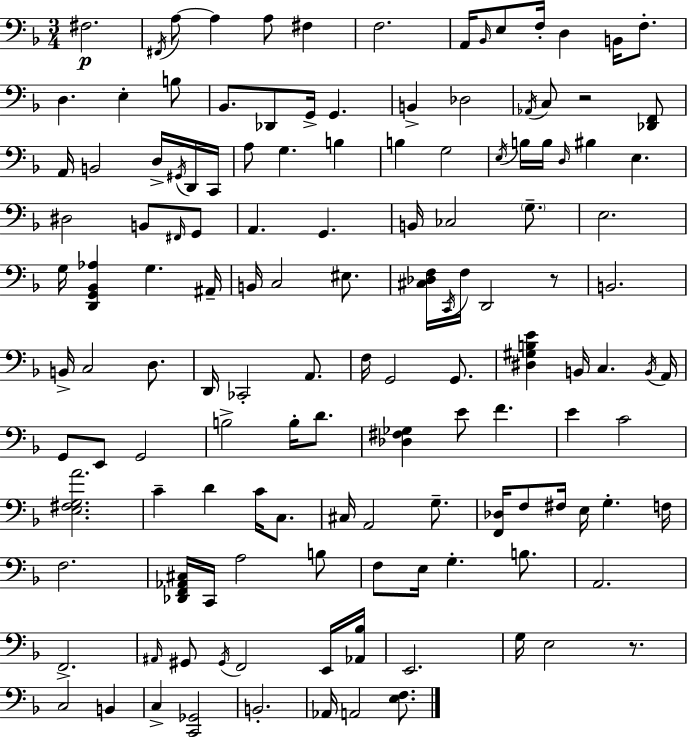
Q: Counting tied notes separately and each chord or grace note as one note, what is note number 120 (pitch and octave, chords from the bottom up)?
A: E2